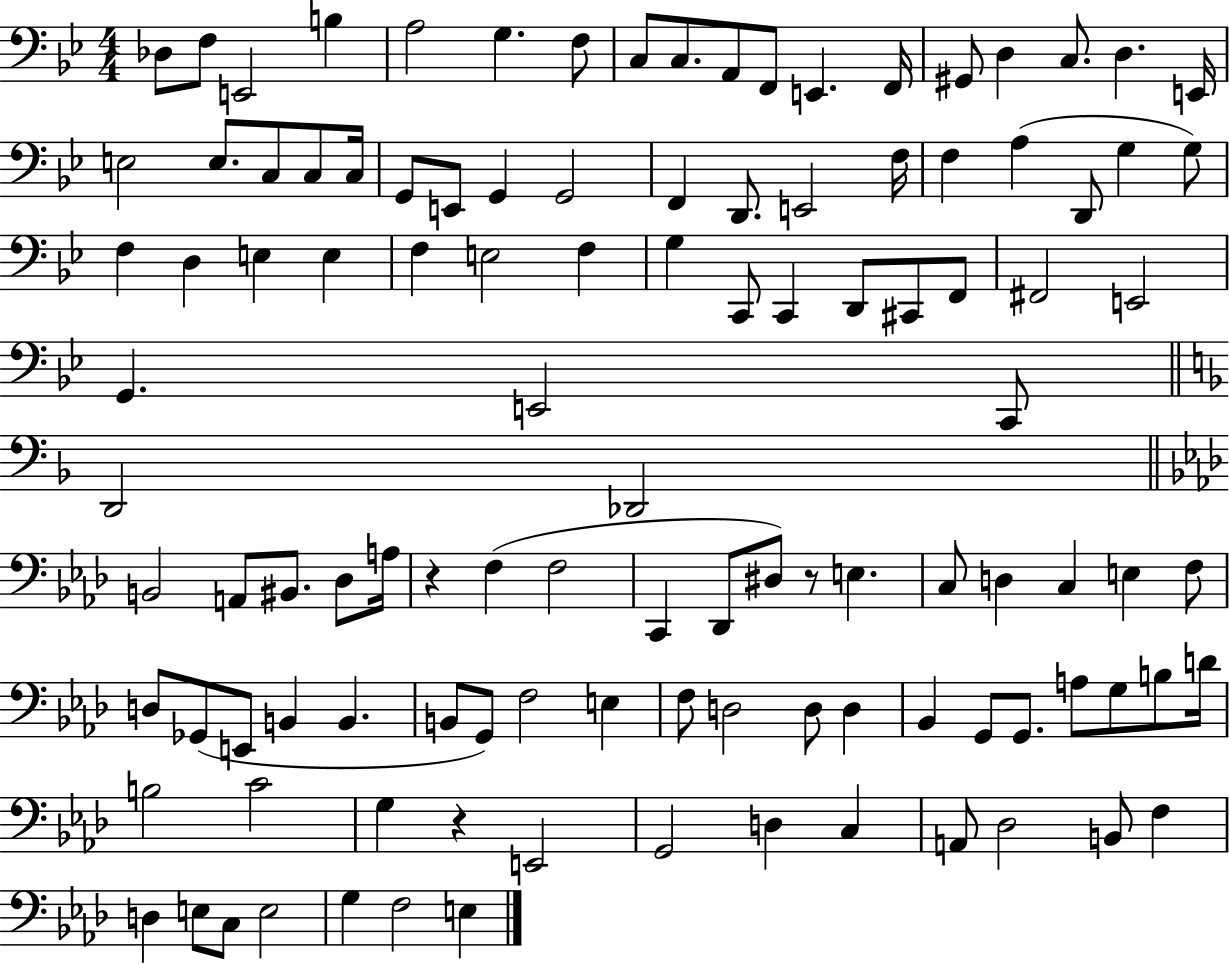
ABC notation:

X:1
T:
M:4/4
L:1/8
K:Bb clef=bass
_D, F, =E,,4 =B,2 | A,4 G,3 F, | C, C,3/2 A,, F,, =E,,3 F,,/2 | ^G,, D,2 C,3/2 D,3 =E,,/2 |
=E,4 =E,3/2 C, C, C,/2 | G,, =E,, G,,2 G,,4 | F,,2 D,,3/2 =E,,4 F,/2 | F,2 (A,2 D,, G,2 G,) |
F,2 D,2 =E,2 =E,2 | F,2 =E,4 F,2 | G,2 C,, C,,2 D,, ^C,, F,, | ^F,,4 =E,,4 |
G,,3 =E,,4 C,, ||
K:Dm clef=bass
D,,4 _D,,4 ||
K:Fm clef=bass
=B,,4 =A,, ^B,,3/2 D, =A,/2 | z2 (F,2 F,4 | C,,2 D,, ^D,) z =E,3 | C, =D,2 C,2 =E,2 F, |
=D, (_G,, =E,, =B,,2 =B,,3 | =B,, G,,) F,4 =E,2 | F, =D,4 =D, =D,2 | B,,2 G,, G,,3/2 =A, G, =B, =D/2 |
=B,4 C4 | G,2 z2 =E,,4 | G,,4 =D,2 C,2 | =A,, D,4 =B,, F,2 |
=D,2 =E, C, =E,4 | G,2 F,4 =E,2 |]